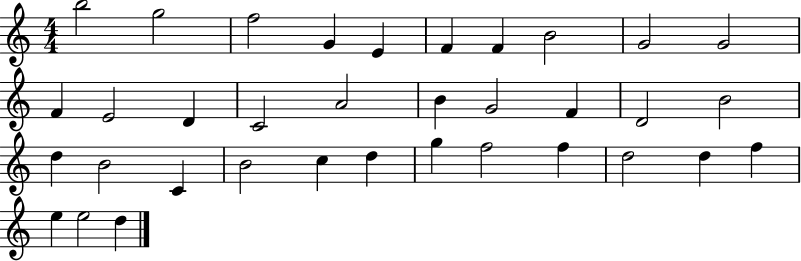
X:1
T:
M:4/4
L:1/8
K:C
b4 g4 | f4 G2 E2 | F2 F2 B4 | G4 G4 |
F2 E4 D2 | C4 A4 | B2 G4 F2 | D4 B4 |
d2 B4 C2 | B4 c2 d2 | g2 f4 f2 | d4 d2 f2 |
e2 e4 d2 |]